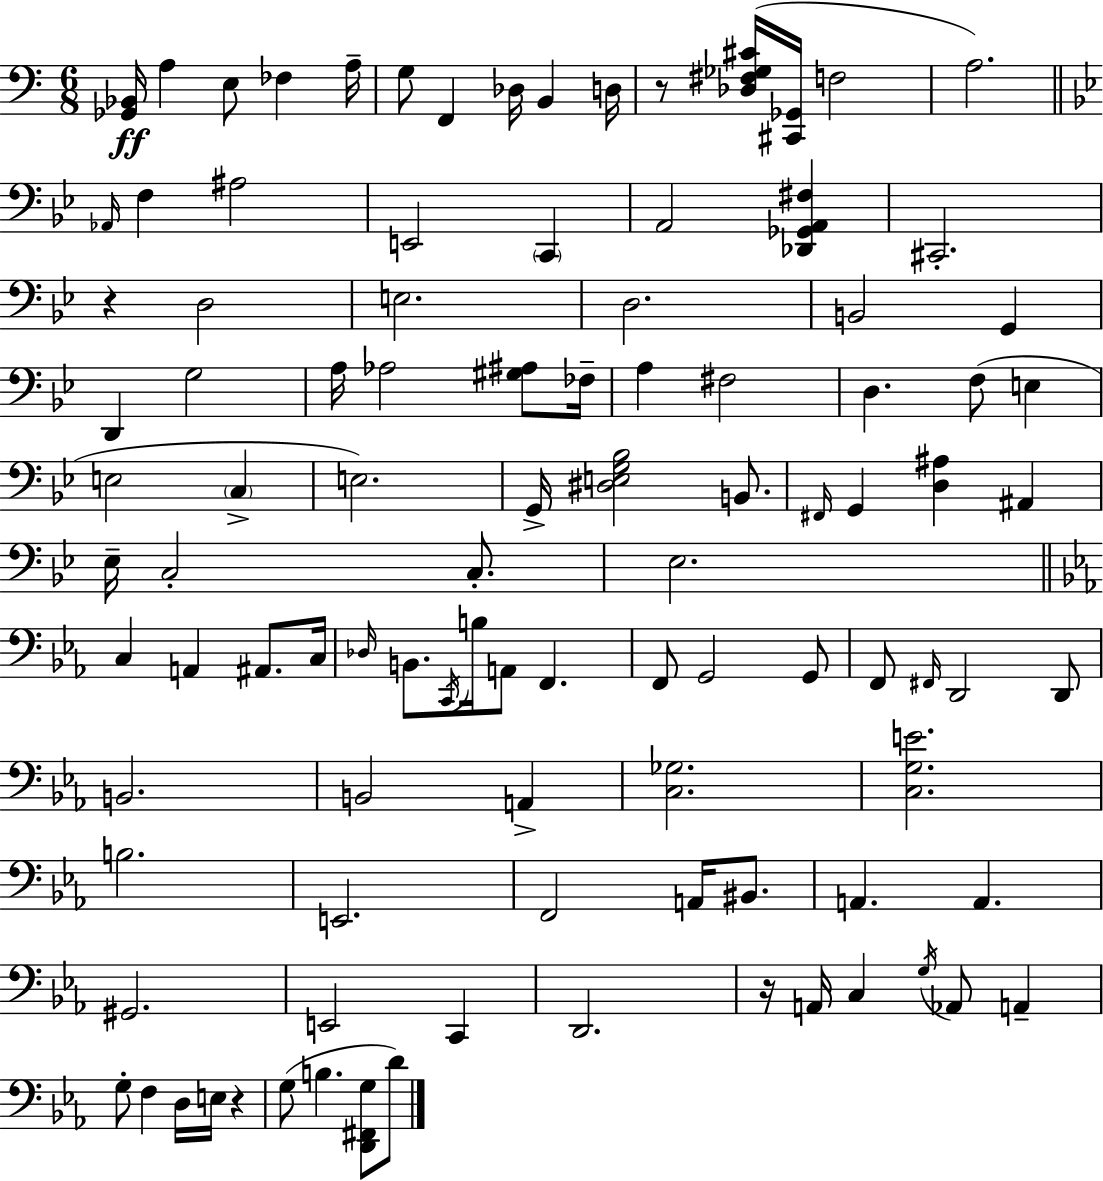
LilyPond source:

{
  \clef bass
  \numericTimeSignature
  \time 6/8
  \key a \minor
  <ges, bes,>16\ff a4 e8 fes4 a16-- | g8 f,4 des16 b,4 d16 | r8 <des fis ges cis'>16( <cis, ges,>16 f2 | a2.) | \break \bar "||" \break \key bes \major \grace { aes,16 } f4 ais2 | e,2 \parenthesize c,4 | a,2 <des, ges, a, fis>4 | cis,2.-. | \break r4 d2 | e2. | d2. | b,2 g,4 | \break d,4 g2 | a16 aes2 <gis ais>8 fes16-- | a4 fis2 | d4. f8( e4 | \break e2 \parenthesize c4-> | e2.) | g,16-> <dis e g bes>2 b,8. | \grace { fis,16 } g,4 <d ais>4 ais,4 | \break ees16-- c2-. c8.-. | ees2. | \bar "||" \break \key ees \major c4 a,4 ais,8. c16 | \grace { des16 } b,8. \acciaccatura { c,16 } b16 a,8 f,4. | f,8 g,2 g,8 | f,8 \grace { fis,16 } d,2 d,8 | \break b,2. | b,2 a,4-> | <c ges>2. | <c g e'>2. | \break b2. | e,2. | f,2 a,16 bis,8. | a,4. a,4. | \break gis,2. | e,2 c,4 | d,2. | r16 a,16 c4 \acciaccatura { g16 } aes,8 a,4-- | \break g8-. f4 d16 e16 r4 | g8( b4. <d, fis, g>8 d'8) | \bar "|."
}